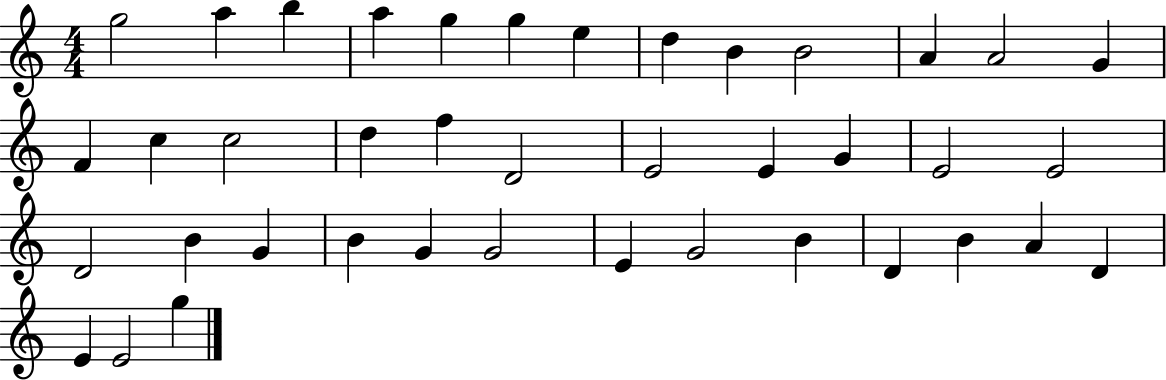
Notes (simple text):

G5/h A5/q B5/q A5/q G5/q G5/q E5/q D5/q B4/q B4/h A4/q A4/h G4/q F4/q C5/q C5/h D5/q F5/q D4/h E4/h E4/q G4/q E4/h E4/h D4/h B4/q G4/q B4/q G4/q G4/h E4/q G4/h B4/q D4/q B4/q A4/q D4/q E4/q E4/h G5/q